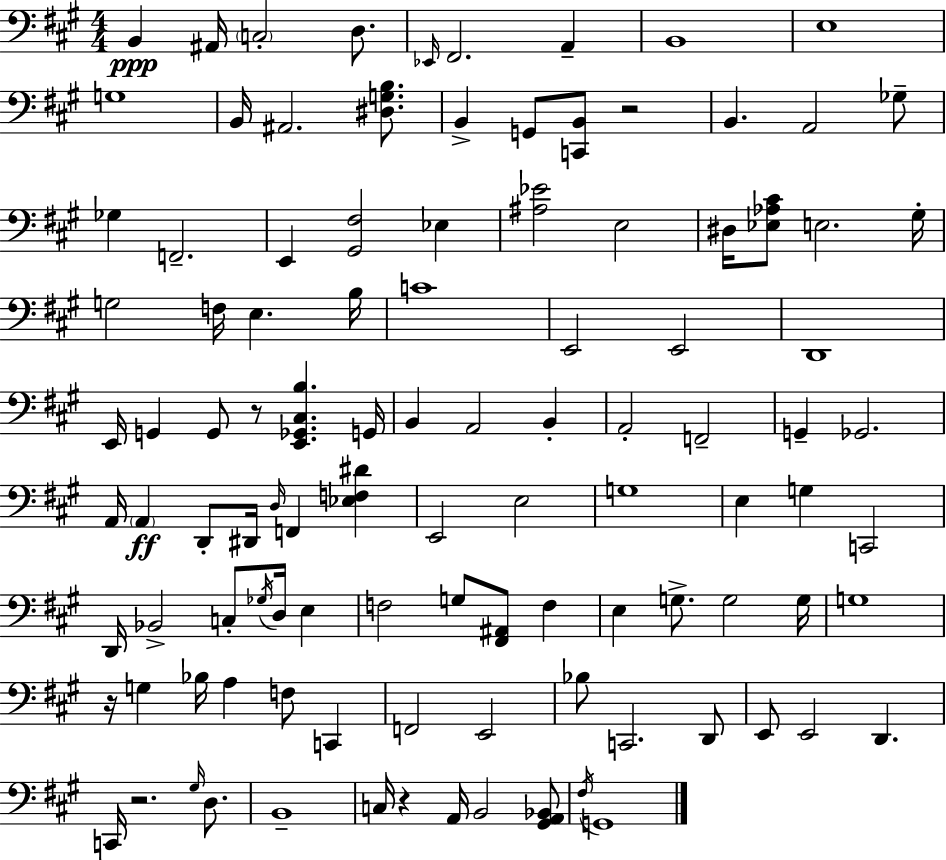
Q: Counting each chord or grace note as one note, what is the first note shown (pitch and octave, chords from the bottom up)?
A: B2